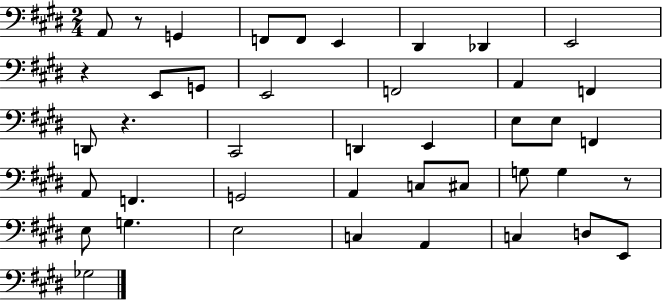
A2/e R/e G2/q F2/e F2/e E2/q D#2/q Db2/q E2/h R/q E2/e G2/e E2/h F2/h A2/q F2/q D2/e R/q. C#2/h D2/q E2/q E3/e E3/e F2/q A2/e F2/q. G2/h A2/q C3/e C#3/e G3/e G3/q R/e E3/e G3/q. E3/h C3/q A2/q C3/q D3/e E2/e Gb3/h